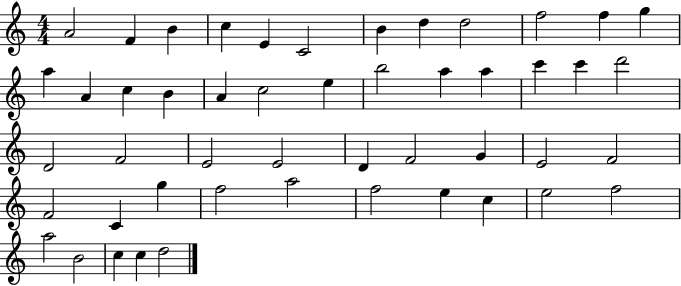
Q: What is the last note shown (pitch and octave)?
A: D5